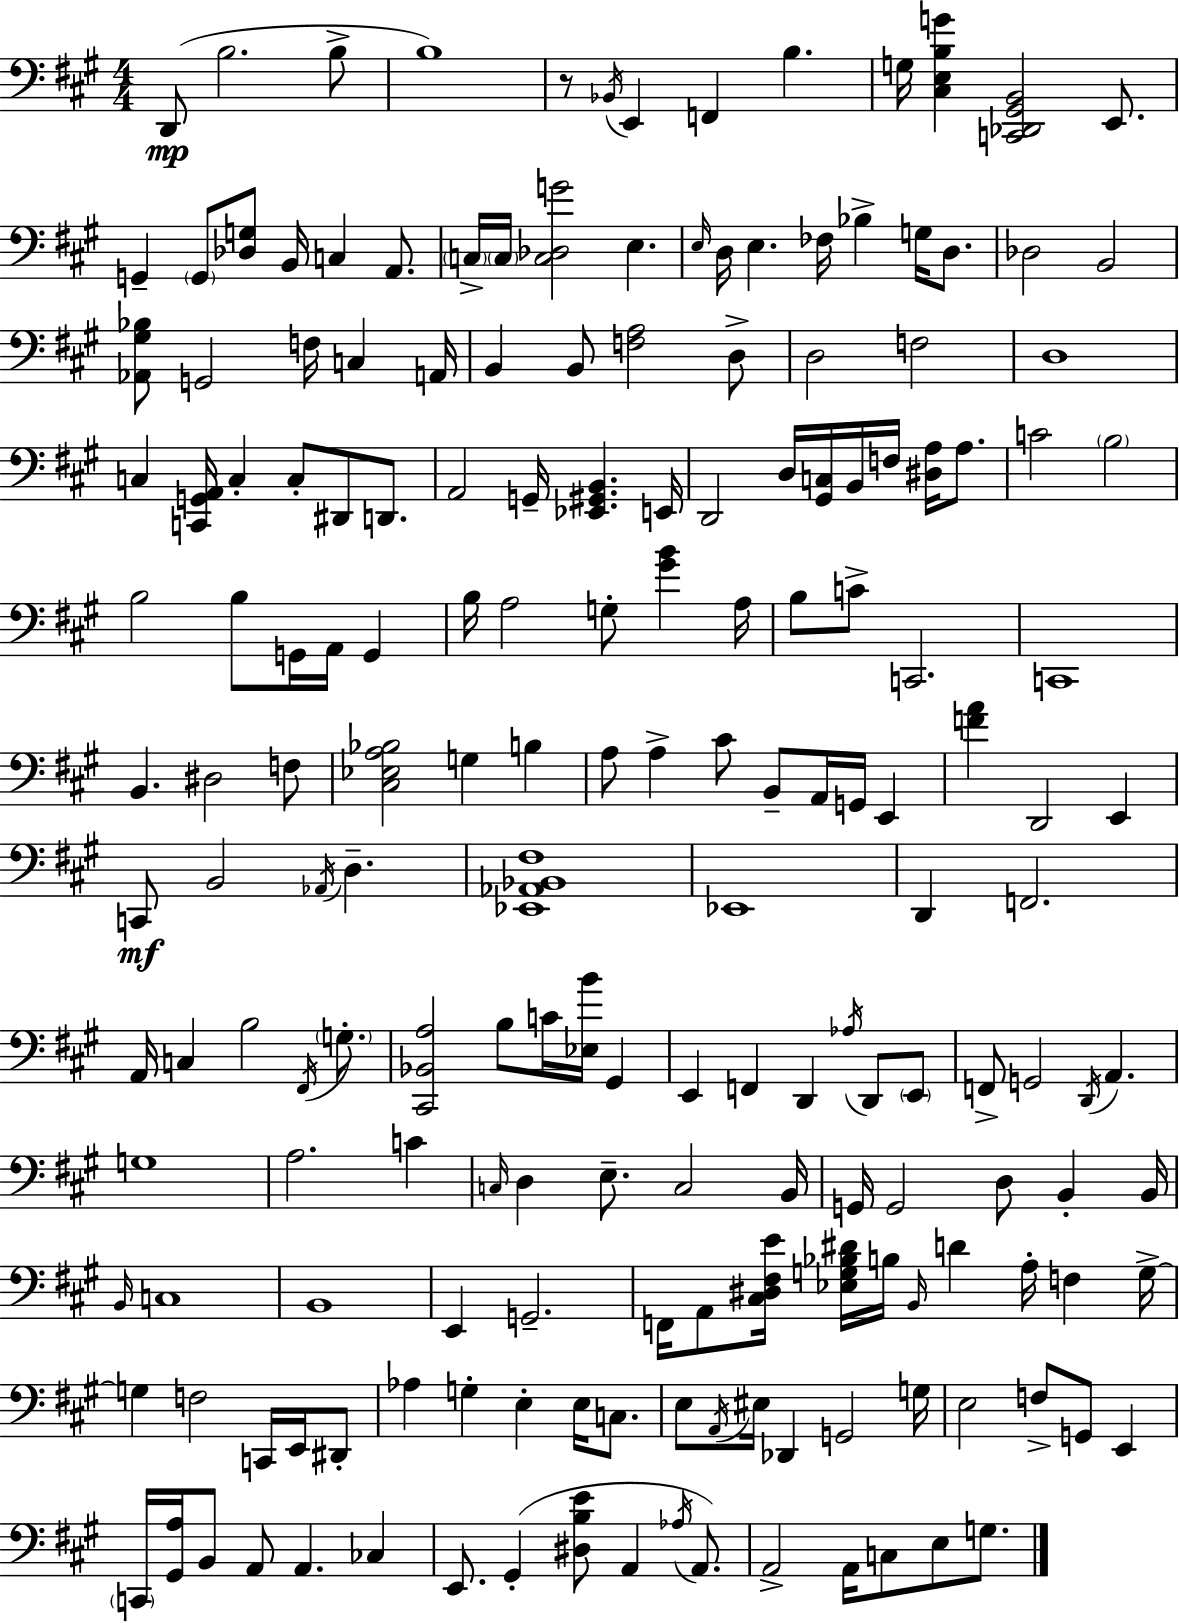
D2/e B3/h. B3/e B3/w R/e {Bb2/s} E2/q F2/q B3/q. G3/s [C#3,E3,B3,G4]/q [C2,Db2,G#2,B2]/h E2/e. G2/q G2/e [Db3,G3]/e B2/s C3/q A2/e. C3/s C3/s [C3,Db3,G4]/h E3/q. {E3/s} D3/s E3/q. Fb3/s Bb3/q G3/s D3/e. Db3/h B2/h [Ab2,G#3,Bb3]/e G2/h F3/s C3/q A2/s B2/q B2/e [F3,A3]/h D3/e D3/h F3/h D3/w C3/q [C2,G2,A2]/s C3/q C3/e D#2/e D2/e. A2/h G2/s [Eb2,G#2,B2]/q. E2/s D2/h D3/s [G#2,C3]/s B2/s F3/s [D#3,A3]/s A3/e. C4/h B3/h B3/h B3/e G2/s A2/s G2/q B3/s A3/h G3/e [G#4,B4]/q A3/s B3/e C4/e C2/h. C2/w B2/q. D#3/h F3/e [C#3,Eb3,A3,Bb3]/h G3/q B3/q A3/e A3/q C#4/e B2/e A2/s G2/s E2/q [F4,A4]/q D2/h E2/q C2/e B2/h {Ab2/s} D3/q. [Eb2,Ab2,Bb2,F#3]/w Eb2/w D2/q F2/h. A2/s C3/q B3/h {F#2/s} G3/e. [C#2,Bb2,A3]/h B3/e C4/s [Eb3,B4]/s G#2/q E2/q F2/q D2/q {Ab3/s} D2/e E2/e F2/e G2/h {D2/s} A2/q. G3/w A3/h. C4/q {C3/s} D3/q E3/e. C3/h B2/s G2/s G2/h D3/e B2/q B2/s {B2/s} C3/w B2/w E2/q G2/h. F2/s A2/e [C#3,D#3,F#3,E4]/s [Eb3,G3,Bb3,D#4]/s B3/s {B2/s} D4/q A3/s F3/q G3/s G3/q F3/h C2/s E2/s D#2/e Ab3/q G3/q E3/q E3/s C3/e. E3/e {A2/s} E#3/s Db2/q G2/h G3/s E3/h F3/e G2/e E2/q C2/s [G#2,A3]/s B2/e A2/e A2/q. Cb3/q E2/e. G#2/q [D#3,B3,E4]/e A2/q {Ab3/s} A2/e. A2/h A2/s C3/e E3/e G3/e.